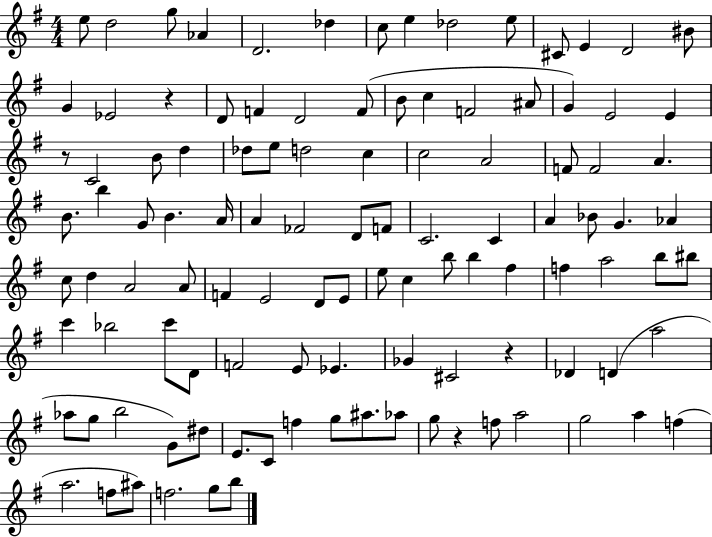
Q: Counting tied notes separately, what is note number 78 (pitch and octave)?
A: Eb4